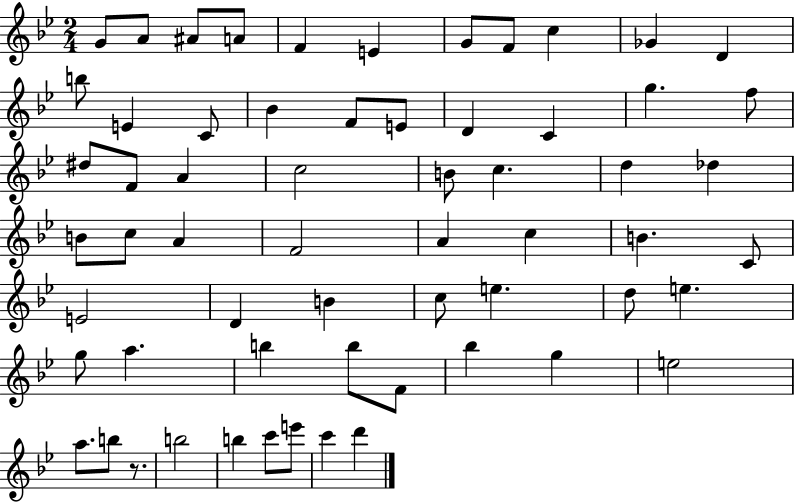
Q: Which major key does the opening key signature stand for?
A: Bb major